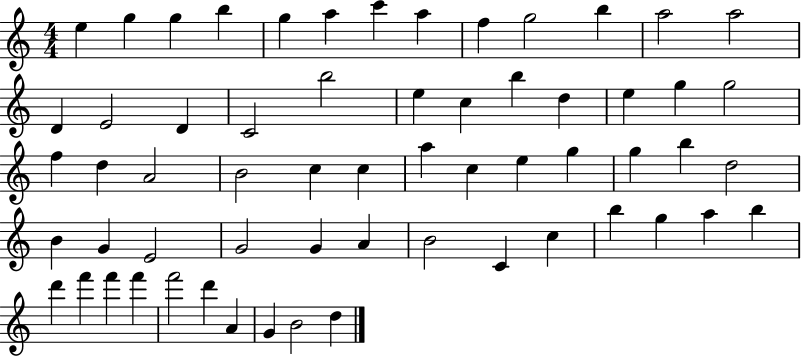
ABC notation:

X:1
T:
M:4/4
L:1/8
K:C
e2 g2 g2 b2 | g2 a2 c'2 a2 | f2 g4 b2 | a4 a4 |
D2 E4 D2 | C4 b4 | e2 c2 b2 d2 | e2 g2 g4 |
f2 d2 A4 | B4 c2 c2 | a2 c2 e2 g2 | g2 b2 d4 |
B2 G2 E4 | G4 G2 A2 | B4 C2 c2 | b2 g2 a2 b2 |
d'2 f'2 f'2 f'2 | f'4 d'2 A2 | G2 B4 d2 |]